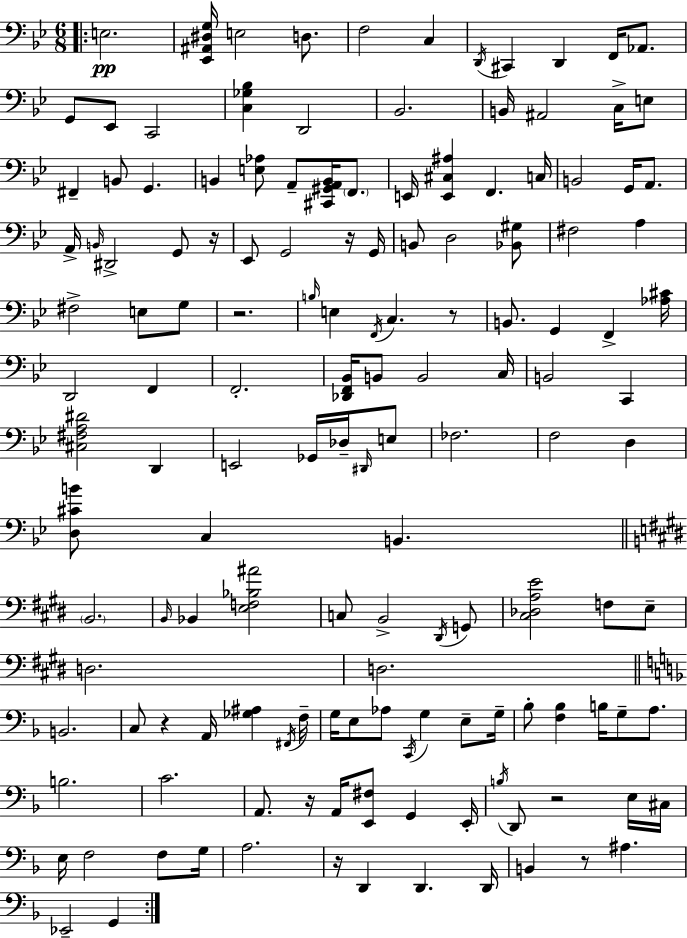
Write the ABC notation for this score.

X:1
T:
M:6/8
L:1/8
K:Bb clef=bass
|: !pp!=E,6 | [E,,^A,,^D,G,]/2 =E,4 =D,3/2 | F,4 C,2 | {/D,,/2} ^C,,2 D,,2 F,,/2 _A,,3/2 |
G,, E,, C,,4 | [C,_G,B,]2 D,,4 | B,,6 | =B,,/2 ^A,,4 !accent!C,/2 =E, |
!tenuto!^F,,2 =B,, G,,3 | =B,,2 [=E,_A,] !tenuto!=A,, [^C,,^G,,=A,,=B,,]/2 F,,3/2 | =E,,/2 [=E,,^C,^A,]2 F,,3 =C,/2 | =B,,4 G,,/2 A,,3/2 |
!accent!A,,/2 {=B,,/2} !accent!^D,,4 G,, z/2 | E,, G,,4 z/2 G,,/2 | =B,, D,4 [_B,,^G,] | ^F,4 A,2 |
!accent!^F,4 =E, G, | z6 | {=B,/2} =E,2 {/F,,/2} C,3 z | =B,,3/2 G,,2 !accent!F,,2 [_A,^C]/2 |
D,,4 F,,2 | .F,,6 | [_D,,F,,B,,]/2 =B,, =B,,4 C,/2 | =B,,4 C,,2 |
[^C,^F,A,^D]4 =D,,2 | =E,,4 _G,,/2 !tenuto!_D,/2 {^D,,/2} =E, | _F,6 | F,4 D,2 |
[D,^C=B] =C,2 =B,,3 ||
K:E clef=bass
B,,6 | {B,,/2} _B,,2 [E,=F,_B,^A]4 | =C, !accent!B,,4 {/D,,/2} =G,, | [C,_D,A,E]4 =F, !tenuto!E, |
=D,6 | =D,6 ||
K:F clef=bass
=B,,6 | C, z2 A,,/2 [_G,^A,]2 {/^F,,/2} !tenuto!=F,/2 | G,/2 E, _A, {/C,,/2} G,2 !tenuto!E, !tenuto!G,/2 | .B, [F,B,]2 =B,/2 !tenuto!G, A,3/2 |
=B,6 | C6 | A,,3/2 z/2 A,,/2 [E,,^F,] G,,2 .E,,/2 | {/=B,/2} D,, z4 E,/2 ^C,/2 |
E,/2 F,4 F, G,/2 | A,6 | z/2 D,,2 D,,3 D,,/2 | =B,,2 z ^A,3 |
!tenuto!_E,,4 G,,2 :|